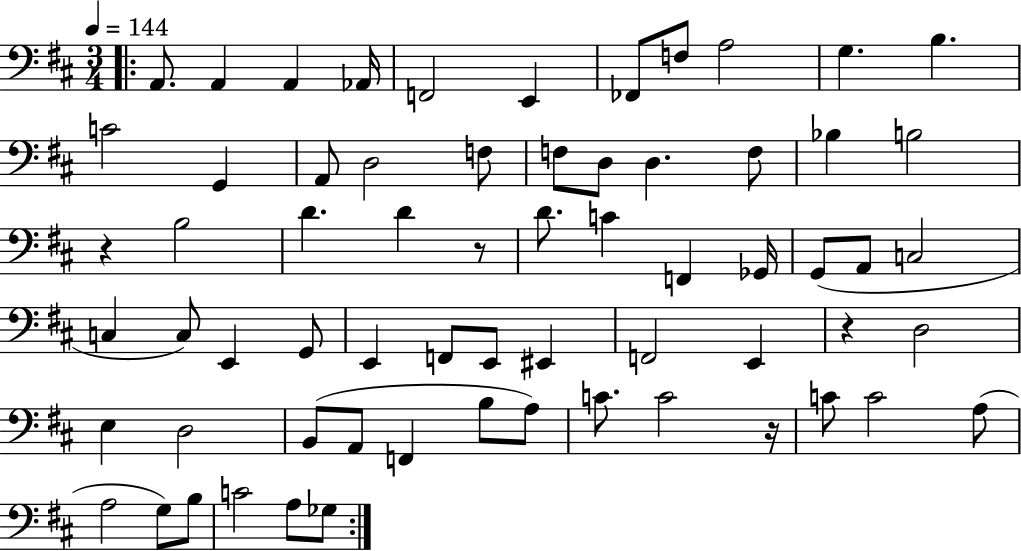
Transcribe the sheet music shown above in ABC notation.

X:1
T:
M:3/4
L:1/8
Q:1/4=144
K:D clef=bass
|: A,,3/2 A,,2 A,,2 _A,,/2 | =F,,4 E,,2 | _F,, =F, A,4 | G,3 B,3 |
=C4 G,,2 | A,, D,4 =F, | =F, D, D,3 =F, | _B,2 =B,4 |
z2 B,4 | D3 D2 z | D3/2 =C2 =F,,2 _G,,/2 | (G,, A,, =C,4 |
=C,2 =C,) E,,2 G,, | E,,2 =F,, E,, ^E,,2 | =F,,4 E,,2 | z2 D,4 |
E,2 D,4 | (B,, A,, =F,,2 B, A,) | =C3/2 =C4 z/2 | =C =C4 (A, |
A,4 G,) B, | =C4 A, _G, :|